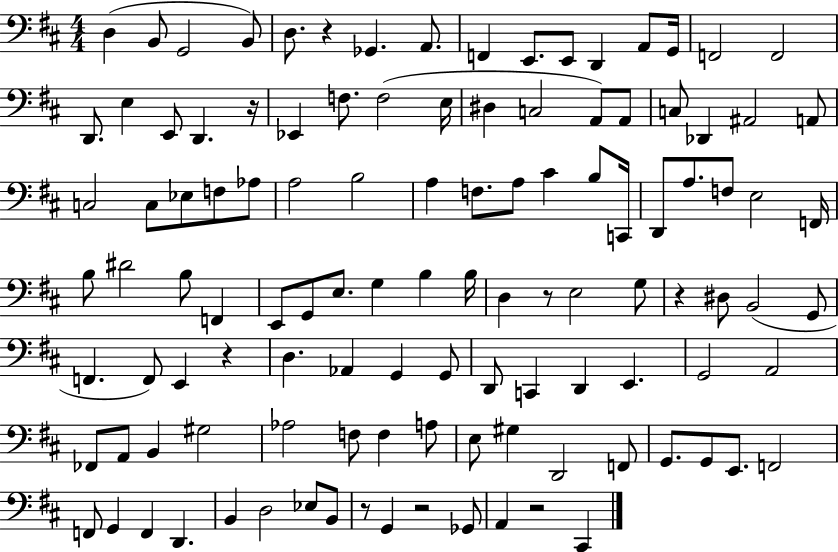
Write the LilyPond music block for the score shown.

{
  \clef bass
  \numericTimeSignature
  \time 4/4
  \key d \major
  d4( b,8 g,2 b,8) | d8. r4 ges,4. a,8. | f,4 e,8. e,8 d,4 a,8 g,16 | f,2 f,2 | \break d,8. e4 e,8 d,4. r16 | ees,4 f8. f2( e16 | dis4 c2 a,8) a,8 | c8 des,4 ais,2 a,8 | \break c2 c8 ees8 f8 aes8 | a2 b2 | a4 f8. a8 cis'4 b8 c,16 | d,8 a8. f8 e2 f,16 | \break b8 dis'2 b8 f,4 | e,8 g,8 e8. g4 b4 b16 | d4 r8 e2 g8 | r4 dis8 b,2( g,8 | \break f,4. f,8) e,4 r4 | d4. aes,4 g,4 g,8 | d,8 c,4 d,4 e,4. | g,2 a,2 | \break fes,8 a,8 b,4 gis2 | aes2 f8 f4 a8 | e8 gis4 d,2 f,8 | g,8. g,8 e,8. f,2 | \break f,8 g,4 f,4 d,4. | b,4 d2 ees8 b,8 | r8 g,4 r2 ges,8 | a,4 r2 cis,4 | \break \bar "|."
}